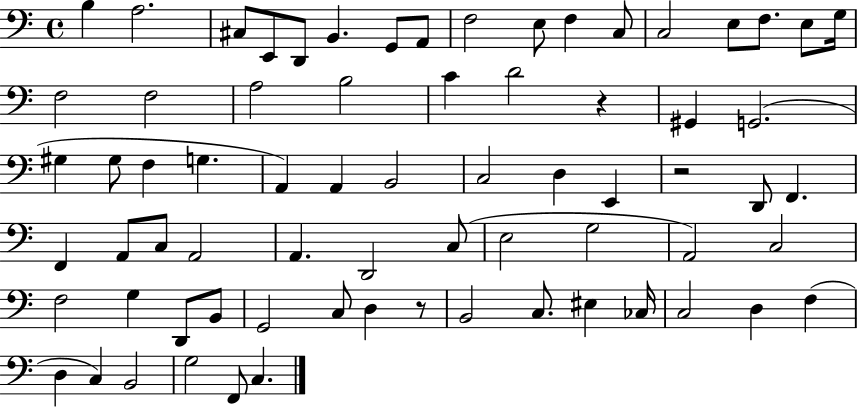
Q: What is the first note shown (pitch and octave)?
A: B3